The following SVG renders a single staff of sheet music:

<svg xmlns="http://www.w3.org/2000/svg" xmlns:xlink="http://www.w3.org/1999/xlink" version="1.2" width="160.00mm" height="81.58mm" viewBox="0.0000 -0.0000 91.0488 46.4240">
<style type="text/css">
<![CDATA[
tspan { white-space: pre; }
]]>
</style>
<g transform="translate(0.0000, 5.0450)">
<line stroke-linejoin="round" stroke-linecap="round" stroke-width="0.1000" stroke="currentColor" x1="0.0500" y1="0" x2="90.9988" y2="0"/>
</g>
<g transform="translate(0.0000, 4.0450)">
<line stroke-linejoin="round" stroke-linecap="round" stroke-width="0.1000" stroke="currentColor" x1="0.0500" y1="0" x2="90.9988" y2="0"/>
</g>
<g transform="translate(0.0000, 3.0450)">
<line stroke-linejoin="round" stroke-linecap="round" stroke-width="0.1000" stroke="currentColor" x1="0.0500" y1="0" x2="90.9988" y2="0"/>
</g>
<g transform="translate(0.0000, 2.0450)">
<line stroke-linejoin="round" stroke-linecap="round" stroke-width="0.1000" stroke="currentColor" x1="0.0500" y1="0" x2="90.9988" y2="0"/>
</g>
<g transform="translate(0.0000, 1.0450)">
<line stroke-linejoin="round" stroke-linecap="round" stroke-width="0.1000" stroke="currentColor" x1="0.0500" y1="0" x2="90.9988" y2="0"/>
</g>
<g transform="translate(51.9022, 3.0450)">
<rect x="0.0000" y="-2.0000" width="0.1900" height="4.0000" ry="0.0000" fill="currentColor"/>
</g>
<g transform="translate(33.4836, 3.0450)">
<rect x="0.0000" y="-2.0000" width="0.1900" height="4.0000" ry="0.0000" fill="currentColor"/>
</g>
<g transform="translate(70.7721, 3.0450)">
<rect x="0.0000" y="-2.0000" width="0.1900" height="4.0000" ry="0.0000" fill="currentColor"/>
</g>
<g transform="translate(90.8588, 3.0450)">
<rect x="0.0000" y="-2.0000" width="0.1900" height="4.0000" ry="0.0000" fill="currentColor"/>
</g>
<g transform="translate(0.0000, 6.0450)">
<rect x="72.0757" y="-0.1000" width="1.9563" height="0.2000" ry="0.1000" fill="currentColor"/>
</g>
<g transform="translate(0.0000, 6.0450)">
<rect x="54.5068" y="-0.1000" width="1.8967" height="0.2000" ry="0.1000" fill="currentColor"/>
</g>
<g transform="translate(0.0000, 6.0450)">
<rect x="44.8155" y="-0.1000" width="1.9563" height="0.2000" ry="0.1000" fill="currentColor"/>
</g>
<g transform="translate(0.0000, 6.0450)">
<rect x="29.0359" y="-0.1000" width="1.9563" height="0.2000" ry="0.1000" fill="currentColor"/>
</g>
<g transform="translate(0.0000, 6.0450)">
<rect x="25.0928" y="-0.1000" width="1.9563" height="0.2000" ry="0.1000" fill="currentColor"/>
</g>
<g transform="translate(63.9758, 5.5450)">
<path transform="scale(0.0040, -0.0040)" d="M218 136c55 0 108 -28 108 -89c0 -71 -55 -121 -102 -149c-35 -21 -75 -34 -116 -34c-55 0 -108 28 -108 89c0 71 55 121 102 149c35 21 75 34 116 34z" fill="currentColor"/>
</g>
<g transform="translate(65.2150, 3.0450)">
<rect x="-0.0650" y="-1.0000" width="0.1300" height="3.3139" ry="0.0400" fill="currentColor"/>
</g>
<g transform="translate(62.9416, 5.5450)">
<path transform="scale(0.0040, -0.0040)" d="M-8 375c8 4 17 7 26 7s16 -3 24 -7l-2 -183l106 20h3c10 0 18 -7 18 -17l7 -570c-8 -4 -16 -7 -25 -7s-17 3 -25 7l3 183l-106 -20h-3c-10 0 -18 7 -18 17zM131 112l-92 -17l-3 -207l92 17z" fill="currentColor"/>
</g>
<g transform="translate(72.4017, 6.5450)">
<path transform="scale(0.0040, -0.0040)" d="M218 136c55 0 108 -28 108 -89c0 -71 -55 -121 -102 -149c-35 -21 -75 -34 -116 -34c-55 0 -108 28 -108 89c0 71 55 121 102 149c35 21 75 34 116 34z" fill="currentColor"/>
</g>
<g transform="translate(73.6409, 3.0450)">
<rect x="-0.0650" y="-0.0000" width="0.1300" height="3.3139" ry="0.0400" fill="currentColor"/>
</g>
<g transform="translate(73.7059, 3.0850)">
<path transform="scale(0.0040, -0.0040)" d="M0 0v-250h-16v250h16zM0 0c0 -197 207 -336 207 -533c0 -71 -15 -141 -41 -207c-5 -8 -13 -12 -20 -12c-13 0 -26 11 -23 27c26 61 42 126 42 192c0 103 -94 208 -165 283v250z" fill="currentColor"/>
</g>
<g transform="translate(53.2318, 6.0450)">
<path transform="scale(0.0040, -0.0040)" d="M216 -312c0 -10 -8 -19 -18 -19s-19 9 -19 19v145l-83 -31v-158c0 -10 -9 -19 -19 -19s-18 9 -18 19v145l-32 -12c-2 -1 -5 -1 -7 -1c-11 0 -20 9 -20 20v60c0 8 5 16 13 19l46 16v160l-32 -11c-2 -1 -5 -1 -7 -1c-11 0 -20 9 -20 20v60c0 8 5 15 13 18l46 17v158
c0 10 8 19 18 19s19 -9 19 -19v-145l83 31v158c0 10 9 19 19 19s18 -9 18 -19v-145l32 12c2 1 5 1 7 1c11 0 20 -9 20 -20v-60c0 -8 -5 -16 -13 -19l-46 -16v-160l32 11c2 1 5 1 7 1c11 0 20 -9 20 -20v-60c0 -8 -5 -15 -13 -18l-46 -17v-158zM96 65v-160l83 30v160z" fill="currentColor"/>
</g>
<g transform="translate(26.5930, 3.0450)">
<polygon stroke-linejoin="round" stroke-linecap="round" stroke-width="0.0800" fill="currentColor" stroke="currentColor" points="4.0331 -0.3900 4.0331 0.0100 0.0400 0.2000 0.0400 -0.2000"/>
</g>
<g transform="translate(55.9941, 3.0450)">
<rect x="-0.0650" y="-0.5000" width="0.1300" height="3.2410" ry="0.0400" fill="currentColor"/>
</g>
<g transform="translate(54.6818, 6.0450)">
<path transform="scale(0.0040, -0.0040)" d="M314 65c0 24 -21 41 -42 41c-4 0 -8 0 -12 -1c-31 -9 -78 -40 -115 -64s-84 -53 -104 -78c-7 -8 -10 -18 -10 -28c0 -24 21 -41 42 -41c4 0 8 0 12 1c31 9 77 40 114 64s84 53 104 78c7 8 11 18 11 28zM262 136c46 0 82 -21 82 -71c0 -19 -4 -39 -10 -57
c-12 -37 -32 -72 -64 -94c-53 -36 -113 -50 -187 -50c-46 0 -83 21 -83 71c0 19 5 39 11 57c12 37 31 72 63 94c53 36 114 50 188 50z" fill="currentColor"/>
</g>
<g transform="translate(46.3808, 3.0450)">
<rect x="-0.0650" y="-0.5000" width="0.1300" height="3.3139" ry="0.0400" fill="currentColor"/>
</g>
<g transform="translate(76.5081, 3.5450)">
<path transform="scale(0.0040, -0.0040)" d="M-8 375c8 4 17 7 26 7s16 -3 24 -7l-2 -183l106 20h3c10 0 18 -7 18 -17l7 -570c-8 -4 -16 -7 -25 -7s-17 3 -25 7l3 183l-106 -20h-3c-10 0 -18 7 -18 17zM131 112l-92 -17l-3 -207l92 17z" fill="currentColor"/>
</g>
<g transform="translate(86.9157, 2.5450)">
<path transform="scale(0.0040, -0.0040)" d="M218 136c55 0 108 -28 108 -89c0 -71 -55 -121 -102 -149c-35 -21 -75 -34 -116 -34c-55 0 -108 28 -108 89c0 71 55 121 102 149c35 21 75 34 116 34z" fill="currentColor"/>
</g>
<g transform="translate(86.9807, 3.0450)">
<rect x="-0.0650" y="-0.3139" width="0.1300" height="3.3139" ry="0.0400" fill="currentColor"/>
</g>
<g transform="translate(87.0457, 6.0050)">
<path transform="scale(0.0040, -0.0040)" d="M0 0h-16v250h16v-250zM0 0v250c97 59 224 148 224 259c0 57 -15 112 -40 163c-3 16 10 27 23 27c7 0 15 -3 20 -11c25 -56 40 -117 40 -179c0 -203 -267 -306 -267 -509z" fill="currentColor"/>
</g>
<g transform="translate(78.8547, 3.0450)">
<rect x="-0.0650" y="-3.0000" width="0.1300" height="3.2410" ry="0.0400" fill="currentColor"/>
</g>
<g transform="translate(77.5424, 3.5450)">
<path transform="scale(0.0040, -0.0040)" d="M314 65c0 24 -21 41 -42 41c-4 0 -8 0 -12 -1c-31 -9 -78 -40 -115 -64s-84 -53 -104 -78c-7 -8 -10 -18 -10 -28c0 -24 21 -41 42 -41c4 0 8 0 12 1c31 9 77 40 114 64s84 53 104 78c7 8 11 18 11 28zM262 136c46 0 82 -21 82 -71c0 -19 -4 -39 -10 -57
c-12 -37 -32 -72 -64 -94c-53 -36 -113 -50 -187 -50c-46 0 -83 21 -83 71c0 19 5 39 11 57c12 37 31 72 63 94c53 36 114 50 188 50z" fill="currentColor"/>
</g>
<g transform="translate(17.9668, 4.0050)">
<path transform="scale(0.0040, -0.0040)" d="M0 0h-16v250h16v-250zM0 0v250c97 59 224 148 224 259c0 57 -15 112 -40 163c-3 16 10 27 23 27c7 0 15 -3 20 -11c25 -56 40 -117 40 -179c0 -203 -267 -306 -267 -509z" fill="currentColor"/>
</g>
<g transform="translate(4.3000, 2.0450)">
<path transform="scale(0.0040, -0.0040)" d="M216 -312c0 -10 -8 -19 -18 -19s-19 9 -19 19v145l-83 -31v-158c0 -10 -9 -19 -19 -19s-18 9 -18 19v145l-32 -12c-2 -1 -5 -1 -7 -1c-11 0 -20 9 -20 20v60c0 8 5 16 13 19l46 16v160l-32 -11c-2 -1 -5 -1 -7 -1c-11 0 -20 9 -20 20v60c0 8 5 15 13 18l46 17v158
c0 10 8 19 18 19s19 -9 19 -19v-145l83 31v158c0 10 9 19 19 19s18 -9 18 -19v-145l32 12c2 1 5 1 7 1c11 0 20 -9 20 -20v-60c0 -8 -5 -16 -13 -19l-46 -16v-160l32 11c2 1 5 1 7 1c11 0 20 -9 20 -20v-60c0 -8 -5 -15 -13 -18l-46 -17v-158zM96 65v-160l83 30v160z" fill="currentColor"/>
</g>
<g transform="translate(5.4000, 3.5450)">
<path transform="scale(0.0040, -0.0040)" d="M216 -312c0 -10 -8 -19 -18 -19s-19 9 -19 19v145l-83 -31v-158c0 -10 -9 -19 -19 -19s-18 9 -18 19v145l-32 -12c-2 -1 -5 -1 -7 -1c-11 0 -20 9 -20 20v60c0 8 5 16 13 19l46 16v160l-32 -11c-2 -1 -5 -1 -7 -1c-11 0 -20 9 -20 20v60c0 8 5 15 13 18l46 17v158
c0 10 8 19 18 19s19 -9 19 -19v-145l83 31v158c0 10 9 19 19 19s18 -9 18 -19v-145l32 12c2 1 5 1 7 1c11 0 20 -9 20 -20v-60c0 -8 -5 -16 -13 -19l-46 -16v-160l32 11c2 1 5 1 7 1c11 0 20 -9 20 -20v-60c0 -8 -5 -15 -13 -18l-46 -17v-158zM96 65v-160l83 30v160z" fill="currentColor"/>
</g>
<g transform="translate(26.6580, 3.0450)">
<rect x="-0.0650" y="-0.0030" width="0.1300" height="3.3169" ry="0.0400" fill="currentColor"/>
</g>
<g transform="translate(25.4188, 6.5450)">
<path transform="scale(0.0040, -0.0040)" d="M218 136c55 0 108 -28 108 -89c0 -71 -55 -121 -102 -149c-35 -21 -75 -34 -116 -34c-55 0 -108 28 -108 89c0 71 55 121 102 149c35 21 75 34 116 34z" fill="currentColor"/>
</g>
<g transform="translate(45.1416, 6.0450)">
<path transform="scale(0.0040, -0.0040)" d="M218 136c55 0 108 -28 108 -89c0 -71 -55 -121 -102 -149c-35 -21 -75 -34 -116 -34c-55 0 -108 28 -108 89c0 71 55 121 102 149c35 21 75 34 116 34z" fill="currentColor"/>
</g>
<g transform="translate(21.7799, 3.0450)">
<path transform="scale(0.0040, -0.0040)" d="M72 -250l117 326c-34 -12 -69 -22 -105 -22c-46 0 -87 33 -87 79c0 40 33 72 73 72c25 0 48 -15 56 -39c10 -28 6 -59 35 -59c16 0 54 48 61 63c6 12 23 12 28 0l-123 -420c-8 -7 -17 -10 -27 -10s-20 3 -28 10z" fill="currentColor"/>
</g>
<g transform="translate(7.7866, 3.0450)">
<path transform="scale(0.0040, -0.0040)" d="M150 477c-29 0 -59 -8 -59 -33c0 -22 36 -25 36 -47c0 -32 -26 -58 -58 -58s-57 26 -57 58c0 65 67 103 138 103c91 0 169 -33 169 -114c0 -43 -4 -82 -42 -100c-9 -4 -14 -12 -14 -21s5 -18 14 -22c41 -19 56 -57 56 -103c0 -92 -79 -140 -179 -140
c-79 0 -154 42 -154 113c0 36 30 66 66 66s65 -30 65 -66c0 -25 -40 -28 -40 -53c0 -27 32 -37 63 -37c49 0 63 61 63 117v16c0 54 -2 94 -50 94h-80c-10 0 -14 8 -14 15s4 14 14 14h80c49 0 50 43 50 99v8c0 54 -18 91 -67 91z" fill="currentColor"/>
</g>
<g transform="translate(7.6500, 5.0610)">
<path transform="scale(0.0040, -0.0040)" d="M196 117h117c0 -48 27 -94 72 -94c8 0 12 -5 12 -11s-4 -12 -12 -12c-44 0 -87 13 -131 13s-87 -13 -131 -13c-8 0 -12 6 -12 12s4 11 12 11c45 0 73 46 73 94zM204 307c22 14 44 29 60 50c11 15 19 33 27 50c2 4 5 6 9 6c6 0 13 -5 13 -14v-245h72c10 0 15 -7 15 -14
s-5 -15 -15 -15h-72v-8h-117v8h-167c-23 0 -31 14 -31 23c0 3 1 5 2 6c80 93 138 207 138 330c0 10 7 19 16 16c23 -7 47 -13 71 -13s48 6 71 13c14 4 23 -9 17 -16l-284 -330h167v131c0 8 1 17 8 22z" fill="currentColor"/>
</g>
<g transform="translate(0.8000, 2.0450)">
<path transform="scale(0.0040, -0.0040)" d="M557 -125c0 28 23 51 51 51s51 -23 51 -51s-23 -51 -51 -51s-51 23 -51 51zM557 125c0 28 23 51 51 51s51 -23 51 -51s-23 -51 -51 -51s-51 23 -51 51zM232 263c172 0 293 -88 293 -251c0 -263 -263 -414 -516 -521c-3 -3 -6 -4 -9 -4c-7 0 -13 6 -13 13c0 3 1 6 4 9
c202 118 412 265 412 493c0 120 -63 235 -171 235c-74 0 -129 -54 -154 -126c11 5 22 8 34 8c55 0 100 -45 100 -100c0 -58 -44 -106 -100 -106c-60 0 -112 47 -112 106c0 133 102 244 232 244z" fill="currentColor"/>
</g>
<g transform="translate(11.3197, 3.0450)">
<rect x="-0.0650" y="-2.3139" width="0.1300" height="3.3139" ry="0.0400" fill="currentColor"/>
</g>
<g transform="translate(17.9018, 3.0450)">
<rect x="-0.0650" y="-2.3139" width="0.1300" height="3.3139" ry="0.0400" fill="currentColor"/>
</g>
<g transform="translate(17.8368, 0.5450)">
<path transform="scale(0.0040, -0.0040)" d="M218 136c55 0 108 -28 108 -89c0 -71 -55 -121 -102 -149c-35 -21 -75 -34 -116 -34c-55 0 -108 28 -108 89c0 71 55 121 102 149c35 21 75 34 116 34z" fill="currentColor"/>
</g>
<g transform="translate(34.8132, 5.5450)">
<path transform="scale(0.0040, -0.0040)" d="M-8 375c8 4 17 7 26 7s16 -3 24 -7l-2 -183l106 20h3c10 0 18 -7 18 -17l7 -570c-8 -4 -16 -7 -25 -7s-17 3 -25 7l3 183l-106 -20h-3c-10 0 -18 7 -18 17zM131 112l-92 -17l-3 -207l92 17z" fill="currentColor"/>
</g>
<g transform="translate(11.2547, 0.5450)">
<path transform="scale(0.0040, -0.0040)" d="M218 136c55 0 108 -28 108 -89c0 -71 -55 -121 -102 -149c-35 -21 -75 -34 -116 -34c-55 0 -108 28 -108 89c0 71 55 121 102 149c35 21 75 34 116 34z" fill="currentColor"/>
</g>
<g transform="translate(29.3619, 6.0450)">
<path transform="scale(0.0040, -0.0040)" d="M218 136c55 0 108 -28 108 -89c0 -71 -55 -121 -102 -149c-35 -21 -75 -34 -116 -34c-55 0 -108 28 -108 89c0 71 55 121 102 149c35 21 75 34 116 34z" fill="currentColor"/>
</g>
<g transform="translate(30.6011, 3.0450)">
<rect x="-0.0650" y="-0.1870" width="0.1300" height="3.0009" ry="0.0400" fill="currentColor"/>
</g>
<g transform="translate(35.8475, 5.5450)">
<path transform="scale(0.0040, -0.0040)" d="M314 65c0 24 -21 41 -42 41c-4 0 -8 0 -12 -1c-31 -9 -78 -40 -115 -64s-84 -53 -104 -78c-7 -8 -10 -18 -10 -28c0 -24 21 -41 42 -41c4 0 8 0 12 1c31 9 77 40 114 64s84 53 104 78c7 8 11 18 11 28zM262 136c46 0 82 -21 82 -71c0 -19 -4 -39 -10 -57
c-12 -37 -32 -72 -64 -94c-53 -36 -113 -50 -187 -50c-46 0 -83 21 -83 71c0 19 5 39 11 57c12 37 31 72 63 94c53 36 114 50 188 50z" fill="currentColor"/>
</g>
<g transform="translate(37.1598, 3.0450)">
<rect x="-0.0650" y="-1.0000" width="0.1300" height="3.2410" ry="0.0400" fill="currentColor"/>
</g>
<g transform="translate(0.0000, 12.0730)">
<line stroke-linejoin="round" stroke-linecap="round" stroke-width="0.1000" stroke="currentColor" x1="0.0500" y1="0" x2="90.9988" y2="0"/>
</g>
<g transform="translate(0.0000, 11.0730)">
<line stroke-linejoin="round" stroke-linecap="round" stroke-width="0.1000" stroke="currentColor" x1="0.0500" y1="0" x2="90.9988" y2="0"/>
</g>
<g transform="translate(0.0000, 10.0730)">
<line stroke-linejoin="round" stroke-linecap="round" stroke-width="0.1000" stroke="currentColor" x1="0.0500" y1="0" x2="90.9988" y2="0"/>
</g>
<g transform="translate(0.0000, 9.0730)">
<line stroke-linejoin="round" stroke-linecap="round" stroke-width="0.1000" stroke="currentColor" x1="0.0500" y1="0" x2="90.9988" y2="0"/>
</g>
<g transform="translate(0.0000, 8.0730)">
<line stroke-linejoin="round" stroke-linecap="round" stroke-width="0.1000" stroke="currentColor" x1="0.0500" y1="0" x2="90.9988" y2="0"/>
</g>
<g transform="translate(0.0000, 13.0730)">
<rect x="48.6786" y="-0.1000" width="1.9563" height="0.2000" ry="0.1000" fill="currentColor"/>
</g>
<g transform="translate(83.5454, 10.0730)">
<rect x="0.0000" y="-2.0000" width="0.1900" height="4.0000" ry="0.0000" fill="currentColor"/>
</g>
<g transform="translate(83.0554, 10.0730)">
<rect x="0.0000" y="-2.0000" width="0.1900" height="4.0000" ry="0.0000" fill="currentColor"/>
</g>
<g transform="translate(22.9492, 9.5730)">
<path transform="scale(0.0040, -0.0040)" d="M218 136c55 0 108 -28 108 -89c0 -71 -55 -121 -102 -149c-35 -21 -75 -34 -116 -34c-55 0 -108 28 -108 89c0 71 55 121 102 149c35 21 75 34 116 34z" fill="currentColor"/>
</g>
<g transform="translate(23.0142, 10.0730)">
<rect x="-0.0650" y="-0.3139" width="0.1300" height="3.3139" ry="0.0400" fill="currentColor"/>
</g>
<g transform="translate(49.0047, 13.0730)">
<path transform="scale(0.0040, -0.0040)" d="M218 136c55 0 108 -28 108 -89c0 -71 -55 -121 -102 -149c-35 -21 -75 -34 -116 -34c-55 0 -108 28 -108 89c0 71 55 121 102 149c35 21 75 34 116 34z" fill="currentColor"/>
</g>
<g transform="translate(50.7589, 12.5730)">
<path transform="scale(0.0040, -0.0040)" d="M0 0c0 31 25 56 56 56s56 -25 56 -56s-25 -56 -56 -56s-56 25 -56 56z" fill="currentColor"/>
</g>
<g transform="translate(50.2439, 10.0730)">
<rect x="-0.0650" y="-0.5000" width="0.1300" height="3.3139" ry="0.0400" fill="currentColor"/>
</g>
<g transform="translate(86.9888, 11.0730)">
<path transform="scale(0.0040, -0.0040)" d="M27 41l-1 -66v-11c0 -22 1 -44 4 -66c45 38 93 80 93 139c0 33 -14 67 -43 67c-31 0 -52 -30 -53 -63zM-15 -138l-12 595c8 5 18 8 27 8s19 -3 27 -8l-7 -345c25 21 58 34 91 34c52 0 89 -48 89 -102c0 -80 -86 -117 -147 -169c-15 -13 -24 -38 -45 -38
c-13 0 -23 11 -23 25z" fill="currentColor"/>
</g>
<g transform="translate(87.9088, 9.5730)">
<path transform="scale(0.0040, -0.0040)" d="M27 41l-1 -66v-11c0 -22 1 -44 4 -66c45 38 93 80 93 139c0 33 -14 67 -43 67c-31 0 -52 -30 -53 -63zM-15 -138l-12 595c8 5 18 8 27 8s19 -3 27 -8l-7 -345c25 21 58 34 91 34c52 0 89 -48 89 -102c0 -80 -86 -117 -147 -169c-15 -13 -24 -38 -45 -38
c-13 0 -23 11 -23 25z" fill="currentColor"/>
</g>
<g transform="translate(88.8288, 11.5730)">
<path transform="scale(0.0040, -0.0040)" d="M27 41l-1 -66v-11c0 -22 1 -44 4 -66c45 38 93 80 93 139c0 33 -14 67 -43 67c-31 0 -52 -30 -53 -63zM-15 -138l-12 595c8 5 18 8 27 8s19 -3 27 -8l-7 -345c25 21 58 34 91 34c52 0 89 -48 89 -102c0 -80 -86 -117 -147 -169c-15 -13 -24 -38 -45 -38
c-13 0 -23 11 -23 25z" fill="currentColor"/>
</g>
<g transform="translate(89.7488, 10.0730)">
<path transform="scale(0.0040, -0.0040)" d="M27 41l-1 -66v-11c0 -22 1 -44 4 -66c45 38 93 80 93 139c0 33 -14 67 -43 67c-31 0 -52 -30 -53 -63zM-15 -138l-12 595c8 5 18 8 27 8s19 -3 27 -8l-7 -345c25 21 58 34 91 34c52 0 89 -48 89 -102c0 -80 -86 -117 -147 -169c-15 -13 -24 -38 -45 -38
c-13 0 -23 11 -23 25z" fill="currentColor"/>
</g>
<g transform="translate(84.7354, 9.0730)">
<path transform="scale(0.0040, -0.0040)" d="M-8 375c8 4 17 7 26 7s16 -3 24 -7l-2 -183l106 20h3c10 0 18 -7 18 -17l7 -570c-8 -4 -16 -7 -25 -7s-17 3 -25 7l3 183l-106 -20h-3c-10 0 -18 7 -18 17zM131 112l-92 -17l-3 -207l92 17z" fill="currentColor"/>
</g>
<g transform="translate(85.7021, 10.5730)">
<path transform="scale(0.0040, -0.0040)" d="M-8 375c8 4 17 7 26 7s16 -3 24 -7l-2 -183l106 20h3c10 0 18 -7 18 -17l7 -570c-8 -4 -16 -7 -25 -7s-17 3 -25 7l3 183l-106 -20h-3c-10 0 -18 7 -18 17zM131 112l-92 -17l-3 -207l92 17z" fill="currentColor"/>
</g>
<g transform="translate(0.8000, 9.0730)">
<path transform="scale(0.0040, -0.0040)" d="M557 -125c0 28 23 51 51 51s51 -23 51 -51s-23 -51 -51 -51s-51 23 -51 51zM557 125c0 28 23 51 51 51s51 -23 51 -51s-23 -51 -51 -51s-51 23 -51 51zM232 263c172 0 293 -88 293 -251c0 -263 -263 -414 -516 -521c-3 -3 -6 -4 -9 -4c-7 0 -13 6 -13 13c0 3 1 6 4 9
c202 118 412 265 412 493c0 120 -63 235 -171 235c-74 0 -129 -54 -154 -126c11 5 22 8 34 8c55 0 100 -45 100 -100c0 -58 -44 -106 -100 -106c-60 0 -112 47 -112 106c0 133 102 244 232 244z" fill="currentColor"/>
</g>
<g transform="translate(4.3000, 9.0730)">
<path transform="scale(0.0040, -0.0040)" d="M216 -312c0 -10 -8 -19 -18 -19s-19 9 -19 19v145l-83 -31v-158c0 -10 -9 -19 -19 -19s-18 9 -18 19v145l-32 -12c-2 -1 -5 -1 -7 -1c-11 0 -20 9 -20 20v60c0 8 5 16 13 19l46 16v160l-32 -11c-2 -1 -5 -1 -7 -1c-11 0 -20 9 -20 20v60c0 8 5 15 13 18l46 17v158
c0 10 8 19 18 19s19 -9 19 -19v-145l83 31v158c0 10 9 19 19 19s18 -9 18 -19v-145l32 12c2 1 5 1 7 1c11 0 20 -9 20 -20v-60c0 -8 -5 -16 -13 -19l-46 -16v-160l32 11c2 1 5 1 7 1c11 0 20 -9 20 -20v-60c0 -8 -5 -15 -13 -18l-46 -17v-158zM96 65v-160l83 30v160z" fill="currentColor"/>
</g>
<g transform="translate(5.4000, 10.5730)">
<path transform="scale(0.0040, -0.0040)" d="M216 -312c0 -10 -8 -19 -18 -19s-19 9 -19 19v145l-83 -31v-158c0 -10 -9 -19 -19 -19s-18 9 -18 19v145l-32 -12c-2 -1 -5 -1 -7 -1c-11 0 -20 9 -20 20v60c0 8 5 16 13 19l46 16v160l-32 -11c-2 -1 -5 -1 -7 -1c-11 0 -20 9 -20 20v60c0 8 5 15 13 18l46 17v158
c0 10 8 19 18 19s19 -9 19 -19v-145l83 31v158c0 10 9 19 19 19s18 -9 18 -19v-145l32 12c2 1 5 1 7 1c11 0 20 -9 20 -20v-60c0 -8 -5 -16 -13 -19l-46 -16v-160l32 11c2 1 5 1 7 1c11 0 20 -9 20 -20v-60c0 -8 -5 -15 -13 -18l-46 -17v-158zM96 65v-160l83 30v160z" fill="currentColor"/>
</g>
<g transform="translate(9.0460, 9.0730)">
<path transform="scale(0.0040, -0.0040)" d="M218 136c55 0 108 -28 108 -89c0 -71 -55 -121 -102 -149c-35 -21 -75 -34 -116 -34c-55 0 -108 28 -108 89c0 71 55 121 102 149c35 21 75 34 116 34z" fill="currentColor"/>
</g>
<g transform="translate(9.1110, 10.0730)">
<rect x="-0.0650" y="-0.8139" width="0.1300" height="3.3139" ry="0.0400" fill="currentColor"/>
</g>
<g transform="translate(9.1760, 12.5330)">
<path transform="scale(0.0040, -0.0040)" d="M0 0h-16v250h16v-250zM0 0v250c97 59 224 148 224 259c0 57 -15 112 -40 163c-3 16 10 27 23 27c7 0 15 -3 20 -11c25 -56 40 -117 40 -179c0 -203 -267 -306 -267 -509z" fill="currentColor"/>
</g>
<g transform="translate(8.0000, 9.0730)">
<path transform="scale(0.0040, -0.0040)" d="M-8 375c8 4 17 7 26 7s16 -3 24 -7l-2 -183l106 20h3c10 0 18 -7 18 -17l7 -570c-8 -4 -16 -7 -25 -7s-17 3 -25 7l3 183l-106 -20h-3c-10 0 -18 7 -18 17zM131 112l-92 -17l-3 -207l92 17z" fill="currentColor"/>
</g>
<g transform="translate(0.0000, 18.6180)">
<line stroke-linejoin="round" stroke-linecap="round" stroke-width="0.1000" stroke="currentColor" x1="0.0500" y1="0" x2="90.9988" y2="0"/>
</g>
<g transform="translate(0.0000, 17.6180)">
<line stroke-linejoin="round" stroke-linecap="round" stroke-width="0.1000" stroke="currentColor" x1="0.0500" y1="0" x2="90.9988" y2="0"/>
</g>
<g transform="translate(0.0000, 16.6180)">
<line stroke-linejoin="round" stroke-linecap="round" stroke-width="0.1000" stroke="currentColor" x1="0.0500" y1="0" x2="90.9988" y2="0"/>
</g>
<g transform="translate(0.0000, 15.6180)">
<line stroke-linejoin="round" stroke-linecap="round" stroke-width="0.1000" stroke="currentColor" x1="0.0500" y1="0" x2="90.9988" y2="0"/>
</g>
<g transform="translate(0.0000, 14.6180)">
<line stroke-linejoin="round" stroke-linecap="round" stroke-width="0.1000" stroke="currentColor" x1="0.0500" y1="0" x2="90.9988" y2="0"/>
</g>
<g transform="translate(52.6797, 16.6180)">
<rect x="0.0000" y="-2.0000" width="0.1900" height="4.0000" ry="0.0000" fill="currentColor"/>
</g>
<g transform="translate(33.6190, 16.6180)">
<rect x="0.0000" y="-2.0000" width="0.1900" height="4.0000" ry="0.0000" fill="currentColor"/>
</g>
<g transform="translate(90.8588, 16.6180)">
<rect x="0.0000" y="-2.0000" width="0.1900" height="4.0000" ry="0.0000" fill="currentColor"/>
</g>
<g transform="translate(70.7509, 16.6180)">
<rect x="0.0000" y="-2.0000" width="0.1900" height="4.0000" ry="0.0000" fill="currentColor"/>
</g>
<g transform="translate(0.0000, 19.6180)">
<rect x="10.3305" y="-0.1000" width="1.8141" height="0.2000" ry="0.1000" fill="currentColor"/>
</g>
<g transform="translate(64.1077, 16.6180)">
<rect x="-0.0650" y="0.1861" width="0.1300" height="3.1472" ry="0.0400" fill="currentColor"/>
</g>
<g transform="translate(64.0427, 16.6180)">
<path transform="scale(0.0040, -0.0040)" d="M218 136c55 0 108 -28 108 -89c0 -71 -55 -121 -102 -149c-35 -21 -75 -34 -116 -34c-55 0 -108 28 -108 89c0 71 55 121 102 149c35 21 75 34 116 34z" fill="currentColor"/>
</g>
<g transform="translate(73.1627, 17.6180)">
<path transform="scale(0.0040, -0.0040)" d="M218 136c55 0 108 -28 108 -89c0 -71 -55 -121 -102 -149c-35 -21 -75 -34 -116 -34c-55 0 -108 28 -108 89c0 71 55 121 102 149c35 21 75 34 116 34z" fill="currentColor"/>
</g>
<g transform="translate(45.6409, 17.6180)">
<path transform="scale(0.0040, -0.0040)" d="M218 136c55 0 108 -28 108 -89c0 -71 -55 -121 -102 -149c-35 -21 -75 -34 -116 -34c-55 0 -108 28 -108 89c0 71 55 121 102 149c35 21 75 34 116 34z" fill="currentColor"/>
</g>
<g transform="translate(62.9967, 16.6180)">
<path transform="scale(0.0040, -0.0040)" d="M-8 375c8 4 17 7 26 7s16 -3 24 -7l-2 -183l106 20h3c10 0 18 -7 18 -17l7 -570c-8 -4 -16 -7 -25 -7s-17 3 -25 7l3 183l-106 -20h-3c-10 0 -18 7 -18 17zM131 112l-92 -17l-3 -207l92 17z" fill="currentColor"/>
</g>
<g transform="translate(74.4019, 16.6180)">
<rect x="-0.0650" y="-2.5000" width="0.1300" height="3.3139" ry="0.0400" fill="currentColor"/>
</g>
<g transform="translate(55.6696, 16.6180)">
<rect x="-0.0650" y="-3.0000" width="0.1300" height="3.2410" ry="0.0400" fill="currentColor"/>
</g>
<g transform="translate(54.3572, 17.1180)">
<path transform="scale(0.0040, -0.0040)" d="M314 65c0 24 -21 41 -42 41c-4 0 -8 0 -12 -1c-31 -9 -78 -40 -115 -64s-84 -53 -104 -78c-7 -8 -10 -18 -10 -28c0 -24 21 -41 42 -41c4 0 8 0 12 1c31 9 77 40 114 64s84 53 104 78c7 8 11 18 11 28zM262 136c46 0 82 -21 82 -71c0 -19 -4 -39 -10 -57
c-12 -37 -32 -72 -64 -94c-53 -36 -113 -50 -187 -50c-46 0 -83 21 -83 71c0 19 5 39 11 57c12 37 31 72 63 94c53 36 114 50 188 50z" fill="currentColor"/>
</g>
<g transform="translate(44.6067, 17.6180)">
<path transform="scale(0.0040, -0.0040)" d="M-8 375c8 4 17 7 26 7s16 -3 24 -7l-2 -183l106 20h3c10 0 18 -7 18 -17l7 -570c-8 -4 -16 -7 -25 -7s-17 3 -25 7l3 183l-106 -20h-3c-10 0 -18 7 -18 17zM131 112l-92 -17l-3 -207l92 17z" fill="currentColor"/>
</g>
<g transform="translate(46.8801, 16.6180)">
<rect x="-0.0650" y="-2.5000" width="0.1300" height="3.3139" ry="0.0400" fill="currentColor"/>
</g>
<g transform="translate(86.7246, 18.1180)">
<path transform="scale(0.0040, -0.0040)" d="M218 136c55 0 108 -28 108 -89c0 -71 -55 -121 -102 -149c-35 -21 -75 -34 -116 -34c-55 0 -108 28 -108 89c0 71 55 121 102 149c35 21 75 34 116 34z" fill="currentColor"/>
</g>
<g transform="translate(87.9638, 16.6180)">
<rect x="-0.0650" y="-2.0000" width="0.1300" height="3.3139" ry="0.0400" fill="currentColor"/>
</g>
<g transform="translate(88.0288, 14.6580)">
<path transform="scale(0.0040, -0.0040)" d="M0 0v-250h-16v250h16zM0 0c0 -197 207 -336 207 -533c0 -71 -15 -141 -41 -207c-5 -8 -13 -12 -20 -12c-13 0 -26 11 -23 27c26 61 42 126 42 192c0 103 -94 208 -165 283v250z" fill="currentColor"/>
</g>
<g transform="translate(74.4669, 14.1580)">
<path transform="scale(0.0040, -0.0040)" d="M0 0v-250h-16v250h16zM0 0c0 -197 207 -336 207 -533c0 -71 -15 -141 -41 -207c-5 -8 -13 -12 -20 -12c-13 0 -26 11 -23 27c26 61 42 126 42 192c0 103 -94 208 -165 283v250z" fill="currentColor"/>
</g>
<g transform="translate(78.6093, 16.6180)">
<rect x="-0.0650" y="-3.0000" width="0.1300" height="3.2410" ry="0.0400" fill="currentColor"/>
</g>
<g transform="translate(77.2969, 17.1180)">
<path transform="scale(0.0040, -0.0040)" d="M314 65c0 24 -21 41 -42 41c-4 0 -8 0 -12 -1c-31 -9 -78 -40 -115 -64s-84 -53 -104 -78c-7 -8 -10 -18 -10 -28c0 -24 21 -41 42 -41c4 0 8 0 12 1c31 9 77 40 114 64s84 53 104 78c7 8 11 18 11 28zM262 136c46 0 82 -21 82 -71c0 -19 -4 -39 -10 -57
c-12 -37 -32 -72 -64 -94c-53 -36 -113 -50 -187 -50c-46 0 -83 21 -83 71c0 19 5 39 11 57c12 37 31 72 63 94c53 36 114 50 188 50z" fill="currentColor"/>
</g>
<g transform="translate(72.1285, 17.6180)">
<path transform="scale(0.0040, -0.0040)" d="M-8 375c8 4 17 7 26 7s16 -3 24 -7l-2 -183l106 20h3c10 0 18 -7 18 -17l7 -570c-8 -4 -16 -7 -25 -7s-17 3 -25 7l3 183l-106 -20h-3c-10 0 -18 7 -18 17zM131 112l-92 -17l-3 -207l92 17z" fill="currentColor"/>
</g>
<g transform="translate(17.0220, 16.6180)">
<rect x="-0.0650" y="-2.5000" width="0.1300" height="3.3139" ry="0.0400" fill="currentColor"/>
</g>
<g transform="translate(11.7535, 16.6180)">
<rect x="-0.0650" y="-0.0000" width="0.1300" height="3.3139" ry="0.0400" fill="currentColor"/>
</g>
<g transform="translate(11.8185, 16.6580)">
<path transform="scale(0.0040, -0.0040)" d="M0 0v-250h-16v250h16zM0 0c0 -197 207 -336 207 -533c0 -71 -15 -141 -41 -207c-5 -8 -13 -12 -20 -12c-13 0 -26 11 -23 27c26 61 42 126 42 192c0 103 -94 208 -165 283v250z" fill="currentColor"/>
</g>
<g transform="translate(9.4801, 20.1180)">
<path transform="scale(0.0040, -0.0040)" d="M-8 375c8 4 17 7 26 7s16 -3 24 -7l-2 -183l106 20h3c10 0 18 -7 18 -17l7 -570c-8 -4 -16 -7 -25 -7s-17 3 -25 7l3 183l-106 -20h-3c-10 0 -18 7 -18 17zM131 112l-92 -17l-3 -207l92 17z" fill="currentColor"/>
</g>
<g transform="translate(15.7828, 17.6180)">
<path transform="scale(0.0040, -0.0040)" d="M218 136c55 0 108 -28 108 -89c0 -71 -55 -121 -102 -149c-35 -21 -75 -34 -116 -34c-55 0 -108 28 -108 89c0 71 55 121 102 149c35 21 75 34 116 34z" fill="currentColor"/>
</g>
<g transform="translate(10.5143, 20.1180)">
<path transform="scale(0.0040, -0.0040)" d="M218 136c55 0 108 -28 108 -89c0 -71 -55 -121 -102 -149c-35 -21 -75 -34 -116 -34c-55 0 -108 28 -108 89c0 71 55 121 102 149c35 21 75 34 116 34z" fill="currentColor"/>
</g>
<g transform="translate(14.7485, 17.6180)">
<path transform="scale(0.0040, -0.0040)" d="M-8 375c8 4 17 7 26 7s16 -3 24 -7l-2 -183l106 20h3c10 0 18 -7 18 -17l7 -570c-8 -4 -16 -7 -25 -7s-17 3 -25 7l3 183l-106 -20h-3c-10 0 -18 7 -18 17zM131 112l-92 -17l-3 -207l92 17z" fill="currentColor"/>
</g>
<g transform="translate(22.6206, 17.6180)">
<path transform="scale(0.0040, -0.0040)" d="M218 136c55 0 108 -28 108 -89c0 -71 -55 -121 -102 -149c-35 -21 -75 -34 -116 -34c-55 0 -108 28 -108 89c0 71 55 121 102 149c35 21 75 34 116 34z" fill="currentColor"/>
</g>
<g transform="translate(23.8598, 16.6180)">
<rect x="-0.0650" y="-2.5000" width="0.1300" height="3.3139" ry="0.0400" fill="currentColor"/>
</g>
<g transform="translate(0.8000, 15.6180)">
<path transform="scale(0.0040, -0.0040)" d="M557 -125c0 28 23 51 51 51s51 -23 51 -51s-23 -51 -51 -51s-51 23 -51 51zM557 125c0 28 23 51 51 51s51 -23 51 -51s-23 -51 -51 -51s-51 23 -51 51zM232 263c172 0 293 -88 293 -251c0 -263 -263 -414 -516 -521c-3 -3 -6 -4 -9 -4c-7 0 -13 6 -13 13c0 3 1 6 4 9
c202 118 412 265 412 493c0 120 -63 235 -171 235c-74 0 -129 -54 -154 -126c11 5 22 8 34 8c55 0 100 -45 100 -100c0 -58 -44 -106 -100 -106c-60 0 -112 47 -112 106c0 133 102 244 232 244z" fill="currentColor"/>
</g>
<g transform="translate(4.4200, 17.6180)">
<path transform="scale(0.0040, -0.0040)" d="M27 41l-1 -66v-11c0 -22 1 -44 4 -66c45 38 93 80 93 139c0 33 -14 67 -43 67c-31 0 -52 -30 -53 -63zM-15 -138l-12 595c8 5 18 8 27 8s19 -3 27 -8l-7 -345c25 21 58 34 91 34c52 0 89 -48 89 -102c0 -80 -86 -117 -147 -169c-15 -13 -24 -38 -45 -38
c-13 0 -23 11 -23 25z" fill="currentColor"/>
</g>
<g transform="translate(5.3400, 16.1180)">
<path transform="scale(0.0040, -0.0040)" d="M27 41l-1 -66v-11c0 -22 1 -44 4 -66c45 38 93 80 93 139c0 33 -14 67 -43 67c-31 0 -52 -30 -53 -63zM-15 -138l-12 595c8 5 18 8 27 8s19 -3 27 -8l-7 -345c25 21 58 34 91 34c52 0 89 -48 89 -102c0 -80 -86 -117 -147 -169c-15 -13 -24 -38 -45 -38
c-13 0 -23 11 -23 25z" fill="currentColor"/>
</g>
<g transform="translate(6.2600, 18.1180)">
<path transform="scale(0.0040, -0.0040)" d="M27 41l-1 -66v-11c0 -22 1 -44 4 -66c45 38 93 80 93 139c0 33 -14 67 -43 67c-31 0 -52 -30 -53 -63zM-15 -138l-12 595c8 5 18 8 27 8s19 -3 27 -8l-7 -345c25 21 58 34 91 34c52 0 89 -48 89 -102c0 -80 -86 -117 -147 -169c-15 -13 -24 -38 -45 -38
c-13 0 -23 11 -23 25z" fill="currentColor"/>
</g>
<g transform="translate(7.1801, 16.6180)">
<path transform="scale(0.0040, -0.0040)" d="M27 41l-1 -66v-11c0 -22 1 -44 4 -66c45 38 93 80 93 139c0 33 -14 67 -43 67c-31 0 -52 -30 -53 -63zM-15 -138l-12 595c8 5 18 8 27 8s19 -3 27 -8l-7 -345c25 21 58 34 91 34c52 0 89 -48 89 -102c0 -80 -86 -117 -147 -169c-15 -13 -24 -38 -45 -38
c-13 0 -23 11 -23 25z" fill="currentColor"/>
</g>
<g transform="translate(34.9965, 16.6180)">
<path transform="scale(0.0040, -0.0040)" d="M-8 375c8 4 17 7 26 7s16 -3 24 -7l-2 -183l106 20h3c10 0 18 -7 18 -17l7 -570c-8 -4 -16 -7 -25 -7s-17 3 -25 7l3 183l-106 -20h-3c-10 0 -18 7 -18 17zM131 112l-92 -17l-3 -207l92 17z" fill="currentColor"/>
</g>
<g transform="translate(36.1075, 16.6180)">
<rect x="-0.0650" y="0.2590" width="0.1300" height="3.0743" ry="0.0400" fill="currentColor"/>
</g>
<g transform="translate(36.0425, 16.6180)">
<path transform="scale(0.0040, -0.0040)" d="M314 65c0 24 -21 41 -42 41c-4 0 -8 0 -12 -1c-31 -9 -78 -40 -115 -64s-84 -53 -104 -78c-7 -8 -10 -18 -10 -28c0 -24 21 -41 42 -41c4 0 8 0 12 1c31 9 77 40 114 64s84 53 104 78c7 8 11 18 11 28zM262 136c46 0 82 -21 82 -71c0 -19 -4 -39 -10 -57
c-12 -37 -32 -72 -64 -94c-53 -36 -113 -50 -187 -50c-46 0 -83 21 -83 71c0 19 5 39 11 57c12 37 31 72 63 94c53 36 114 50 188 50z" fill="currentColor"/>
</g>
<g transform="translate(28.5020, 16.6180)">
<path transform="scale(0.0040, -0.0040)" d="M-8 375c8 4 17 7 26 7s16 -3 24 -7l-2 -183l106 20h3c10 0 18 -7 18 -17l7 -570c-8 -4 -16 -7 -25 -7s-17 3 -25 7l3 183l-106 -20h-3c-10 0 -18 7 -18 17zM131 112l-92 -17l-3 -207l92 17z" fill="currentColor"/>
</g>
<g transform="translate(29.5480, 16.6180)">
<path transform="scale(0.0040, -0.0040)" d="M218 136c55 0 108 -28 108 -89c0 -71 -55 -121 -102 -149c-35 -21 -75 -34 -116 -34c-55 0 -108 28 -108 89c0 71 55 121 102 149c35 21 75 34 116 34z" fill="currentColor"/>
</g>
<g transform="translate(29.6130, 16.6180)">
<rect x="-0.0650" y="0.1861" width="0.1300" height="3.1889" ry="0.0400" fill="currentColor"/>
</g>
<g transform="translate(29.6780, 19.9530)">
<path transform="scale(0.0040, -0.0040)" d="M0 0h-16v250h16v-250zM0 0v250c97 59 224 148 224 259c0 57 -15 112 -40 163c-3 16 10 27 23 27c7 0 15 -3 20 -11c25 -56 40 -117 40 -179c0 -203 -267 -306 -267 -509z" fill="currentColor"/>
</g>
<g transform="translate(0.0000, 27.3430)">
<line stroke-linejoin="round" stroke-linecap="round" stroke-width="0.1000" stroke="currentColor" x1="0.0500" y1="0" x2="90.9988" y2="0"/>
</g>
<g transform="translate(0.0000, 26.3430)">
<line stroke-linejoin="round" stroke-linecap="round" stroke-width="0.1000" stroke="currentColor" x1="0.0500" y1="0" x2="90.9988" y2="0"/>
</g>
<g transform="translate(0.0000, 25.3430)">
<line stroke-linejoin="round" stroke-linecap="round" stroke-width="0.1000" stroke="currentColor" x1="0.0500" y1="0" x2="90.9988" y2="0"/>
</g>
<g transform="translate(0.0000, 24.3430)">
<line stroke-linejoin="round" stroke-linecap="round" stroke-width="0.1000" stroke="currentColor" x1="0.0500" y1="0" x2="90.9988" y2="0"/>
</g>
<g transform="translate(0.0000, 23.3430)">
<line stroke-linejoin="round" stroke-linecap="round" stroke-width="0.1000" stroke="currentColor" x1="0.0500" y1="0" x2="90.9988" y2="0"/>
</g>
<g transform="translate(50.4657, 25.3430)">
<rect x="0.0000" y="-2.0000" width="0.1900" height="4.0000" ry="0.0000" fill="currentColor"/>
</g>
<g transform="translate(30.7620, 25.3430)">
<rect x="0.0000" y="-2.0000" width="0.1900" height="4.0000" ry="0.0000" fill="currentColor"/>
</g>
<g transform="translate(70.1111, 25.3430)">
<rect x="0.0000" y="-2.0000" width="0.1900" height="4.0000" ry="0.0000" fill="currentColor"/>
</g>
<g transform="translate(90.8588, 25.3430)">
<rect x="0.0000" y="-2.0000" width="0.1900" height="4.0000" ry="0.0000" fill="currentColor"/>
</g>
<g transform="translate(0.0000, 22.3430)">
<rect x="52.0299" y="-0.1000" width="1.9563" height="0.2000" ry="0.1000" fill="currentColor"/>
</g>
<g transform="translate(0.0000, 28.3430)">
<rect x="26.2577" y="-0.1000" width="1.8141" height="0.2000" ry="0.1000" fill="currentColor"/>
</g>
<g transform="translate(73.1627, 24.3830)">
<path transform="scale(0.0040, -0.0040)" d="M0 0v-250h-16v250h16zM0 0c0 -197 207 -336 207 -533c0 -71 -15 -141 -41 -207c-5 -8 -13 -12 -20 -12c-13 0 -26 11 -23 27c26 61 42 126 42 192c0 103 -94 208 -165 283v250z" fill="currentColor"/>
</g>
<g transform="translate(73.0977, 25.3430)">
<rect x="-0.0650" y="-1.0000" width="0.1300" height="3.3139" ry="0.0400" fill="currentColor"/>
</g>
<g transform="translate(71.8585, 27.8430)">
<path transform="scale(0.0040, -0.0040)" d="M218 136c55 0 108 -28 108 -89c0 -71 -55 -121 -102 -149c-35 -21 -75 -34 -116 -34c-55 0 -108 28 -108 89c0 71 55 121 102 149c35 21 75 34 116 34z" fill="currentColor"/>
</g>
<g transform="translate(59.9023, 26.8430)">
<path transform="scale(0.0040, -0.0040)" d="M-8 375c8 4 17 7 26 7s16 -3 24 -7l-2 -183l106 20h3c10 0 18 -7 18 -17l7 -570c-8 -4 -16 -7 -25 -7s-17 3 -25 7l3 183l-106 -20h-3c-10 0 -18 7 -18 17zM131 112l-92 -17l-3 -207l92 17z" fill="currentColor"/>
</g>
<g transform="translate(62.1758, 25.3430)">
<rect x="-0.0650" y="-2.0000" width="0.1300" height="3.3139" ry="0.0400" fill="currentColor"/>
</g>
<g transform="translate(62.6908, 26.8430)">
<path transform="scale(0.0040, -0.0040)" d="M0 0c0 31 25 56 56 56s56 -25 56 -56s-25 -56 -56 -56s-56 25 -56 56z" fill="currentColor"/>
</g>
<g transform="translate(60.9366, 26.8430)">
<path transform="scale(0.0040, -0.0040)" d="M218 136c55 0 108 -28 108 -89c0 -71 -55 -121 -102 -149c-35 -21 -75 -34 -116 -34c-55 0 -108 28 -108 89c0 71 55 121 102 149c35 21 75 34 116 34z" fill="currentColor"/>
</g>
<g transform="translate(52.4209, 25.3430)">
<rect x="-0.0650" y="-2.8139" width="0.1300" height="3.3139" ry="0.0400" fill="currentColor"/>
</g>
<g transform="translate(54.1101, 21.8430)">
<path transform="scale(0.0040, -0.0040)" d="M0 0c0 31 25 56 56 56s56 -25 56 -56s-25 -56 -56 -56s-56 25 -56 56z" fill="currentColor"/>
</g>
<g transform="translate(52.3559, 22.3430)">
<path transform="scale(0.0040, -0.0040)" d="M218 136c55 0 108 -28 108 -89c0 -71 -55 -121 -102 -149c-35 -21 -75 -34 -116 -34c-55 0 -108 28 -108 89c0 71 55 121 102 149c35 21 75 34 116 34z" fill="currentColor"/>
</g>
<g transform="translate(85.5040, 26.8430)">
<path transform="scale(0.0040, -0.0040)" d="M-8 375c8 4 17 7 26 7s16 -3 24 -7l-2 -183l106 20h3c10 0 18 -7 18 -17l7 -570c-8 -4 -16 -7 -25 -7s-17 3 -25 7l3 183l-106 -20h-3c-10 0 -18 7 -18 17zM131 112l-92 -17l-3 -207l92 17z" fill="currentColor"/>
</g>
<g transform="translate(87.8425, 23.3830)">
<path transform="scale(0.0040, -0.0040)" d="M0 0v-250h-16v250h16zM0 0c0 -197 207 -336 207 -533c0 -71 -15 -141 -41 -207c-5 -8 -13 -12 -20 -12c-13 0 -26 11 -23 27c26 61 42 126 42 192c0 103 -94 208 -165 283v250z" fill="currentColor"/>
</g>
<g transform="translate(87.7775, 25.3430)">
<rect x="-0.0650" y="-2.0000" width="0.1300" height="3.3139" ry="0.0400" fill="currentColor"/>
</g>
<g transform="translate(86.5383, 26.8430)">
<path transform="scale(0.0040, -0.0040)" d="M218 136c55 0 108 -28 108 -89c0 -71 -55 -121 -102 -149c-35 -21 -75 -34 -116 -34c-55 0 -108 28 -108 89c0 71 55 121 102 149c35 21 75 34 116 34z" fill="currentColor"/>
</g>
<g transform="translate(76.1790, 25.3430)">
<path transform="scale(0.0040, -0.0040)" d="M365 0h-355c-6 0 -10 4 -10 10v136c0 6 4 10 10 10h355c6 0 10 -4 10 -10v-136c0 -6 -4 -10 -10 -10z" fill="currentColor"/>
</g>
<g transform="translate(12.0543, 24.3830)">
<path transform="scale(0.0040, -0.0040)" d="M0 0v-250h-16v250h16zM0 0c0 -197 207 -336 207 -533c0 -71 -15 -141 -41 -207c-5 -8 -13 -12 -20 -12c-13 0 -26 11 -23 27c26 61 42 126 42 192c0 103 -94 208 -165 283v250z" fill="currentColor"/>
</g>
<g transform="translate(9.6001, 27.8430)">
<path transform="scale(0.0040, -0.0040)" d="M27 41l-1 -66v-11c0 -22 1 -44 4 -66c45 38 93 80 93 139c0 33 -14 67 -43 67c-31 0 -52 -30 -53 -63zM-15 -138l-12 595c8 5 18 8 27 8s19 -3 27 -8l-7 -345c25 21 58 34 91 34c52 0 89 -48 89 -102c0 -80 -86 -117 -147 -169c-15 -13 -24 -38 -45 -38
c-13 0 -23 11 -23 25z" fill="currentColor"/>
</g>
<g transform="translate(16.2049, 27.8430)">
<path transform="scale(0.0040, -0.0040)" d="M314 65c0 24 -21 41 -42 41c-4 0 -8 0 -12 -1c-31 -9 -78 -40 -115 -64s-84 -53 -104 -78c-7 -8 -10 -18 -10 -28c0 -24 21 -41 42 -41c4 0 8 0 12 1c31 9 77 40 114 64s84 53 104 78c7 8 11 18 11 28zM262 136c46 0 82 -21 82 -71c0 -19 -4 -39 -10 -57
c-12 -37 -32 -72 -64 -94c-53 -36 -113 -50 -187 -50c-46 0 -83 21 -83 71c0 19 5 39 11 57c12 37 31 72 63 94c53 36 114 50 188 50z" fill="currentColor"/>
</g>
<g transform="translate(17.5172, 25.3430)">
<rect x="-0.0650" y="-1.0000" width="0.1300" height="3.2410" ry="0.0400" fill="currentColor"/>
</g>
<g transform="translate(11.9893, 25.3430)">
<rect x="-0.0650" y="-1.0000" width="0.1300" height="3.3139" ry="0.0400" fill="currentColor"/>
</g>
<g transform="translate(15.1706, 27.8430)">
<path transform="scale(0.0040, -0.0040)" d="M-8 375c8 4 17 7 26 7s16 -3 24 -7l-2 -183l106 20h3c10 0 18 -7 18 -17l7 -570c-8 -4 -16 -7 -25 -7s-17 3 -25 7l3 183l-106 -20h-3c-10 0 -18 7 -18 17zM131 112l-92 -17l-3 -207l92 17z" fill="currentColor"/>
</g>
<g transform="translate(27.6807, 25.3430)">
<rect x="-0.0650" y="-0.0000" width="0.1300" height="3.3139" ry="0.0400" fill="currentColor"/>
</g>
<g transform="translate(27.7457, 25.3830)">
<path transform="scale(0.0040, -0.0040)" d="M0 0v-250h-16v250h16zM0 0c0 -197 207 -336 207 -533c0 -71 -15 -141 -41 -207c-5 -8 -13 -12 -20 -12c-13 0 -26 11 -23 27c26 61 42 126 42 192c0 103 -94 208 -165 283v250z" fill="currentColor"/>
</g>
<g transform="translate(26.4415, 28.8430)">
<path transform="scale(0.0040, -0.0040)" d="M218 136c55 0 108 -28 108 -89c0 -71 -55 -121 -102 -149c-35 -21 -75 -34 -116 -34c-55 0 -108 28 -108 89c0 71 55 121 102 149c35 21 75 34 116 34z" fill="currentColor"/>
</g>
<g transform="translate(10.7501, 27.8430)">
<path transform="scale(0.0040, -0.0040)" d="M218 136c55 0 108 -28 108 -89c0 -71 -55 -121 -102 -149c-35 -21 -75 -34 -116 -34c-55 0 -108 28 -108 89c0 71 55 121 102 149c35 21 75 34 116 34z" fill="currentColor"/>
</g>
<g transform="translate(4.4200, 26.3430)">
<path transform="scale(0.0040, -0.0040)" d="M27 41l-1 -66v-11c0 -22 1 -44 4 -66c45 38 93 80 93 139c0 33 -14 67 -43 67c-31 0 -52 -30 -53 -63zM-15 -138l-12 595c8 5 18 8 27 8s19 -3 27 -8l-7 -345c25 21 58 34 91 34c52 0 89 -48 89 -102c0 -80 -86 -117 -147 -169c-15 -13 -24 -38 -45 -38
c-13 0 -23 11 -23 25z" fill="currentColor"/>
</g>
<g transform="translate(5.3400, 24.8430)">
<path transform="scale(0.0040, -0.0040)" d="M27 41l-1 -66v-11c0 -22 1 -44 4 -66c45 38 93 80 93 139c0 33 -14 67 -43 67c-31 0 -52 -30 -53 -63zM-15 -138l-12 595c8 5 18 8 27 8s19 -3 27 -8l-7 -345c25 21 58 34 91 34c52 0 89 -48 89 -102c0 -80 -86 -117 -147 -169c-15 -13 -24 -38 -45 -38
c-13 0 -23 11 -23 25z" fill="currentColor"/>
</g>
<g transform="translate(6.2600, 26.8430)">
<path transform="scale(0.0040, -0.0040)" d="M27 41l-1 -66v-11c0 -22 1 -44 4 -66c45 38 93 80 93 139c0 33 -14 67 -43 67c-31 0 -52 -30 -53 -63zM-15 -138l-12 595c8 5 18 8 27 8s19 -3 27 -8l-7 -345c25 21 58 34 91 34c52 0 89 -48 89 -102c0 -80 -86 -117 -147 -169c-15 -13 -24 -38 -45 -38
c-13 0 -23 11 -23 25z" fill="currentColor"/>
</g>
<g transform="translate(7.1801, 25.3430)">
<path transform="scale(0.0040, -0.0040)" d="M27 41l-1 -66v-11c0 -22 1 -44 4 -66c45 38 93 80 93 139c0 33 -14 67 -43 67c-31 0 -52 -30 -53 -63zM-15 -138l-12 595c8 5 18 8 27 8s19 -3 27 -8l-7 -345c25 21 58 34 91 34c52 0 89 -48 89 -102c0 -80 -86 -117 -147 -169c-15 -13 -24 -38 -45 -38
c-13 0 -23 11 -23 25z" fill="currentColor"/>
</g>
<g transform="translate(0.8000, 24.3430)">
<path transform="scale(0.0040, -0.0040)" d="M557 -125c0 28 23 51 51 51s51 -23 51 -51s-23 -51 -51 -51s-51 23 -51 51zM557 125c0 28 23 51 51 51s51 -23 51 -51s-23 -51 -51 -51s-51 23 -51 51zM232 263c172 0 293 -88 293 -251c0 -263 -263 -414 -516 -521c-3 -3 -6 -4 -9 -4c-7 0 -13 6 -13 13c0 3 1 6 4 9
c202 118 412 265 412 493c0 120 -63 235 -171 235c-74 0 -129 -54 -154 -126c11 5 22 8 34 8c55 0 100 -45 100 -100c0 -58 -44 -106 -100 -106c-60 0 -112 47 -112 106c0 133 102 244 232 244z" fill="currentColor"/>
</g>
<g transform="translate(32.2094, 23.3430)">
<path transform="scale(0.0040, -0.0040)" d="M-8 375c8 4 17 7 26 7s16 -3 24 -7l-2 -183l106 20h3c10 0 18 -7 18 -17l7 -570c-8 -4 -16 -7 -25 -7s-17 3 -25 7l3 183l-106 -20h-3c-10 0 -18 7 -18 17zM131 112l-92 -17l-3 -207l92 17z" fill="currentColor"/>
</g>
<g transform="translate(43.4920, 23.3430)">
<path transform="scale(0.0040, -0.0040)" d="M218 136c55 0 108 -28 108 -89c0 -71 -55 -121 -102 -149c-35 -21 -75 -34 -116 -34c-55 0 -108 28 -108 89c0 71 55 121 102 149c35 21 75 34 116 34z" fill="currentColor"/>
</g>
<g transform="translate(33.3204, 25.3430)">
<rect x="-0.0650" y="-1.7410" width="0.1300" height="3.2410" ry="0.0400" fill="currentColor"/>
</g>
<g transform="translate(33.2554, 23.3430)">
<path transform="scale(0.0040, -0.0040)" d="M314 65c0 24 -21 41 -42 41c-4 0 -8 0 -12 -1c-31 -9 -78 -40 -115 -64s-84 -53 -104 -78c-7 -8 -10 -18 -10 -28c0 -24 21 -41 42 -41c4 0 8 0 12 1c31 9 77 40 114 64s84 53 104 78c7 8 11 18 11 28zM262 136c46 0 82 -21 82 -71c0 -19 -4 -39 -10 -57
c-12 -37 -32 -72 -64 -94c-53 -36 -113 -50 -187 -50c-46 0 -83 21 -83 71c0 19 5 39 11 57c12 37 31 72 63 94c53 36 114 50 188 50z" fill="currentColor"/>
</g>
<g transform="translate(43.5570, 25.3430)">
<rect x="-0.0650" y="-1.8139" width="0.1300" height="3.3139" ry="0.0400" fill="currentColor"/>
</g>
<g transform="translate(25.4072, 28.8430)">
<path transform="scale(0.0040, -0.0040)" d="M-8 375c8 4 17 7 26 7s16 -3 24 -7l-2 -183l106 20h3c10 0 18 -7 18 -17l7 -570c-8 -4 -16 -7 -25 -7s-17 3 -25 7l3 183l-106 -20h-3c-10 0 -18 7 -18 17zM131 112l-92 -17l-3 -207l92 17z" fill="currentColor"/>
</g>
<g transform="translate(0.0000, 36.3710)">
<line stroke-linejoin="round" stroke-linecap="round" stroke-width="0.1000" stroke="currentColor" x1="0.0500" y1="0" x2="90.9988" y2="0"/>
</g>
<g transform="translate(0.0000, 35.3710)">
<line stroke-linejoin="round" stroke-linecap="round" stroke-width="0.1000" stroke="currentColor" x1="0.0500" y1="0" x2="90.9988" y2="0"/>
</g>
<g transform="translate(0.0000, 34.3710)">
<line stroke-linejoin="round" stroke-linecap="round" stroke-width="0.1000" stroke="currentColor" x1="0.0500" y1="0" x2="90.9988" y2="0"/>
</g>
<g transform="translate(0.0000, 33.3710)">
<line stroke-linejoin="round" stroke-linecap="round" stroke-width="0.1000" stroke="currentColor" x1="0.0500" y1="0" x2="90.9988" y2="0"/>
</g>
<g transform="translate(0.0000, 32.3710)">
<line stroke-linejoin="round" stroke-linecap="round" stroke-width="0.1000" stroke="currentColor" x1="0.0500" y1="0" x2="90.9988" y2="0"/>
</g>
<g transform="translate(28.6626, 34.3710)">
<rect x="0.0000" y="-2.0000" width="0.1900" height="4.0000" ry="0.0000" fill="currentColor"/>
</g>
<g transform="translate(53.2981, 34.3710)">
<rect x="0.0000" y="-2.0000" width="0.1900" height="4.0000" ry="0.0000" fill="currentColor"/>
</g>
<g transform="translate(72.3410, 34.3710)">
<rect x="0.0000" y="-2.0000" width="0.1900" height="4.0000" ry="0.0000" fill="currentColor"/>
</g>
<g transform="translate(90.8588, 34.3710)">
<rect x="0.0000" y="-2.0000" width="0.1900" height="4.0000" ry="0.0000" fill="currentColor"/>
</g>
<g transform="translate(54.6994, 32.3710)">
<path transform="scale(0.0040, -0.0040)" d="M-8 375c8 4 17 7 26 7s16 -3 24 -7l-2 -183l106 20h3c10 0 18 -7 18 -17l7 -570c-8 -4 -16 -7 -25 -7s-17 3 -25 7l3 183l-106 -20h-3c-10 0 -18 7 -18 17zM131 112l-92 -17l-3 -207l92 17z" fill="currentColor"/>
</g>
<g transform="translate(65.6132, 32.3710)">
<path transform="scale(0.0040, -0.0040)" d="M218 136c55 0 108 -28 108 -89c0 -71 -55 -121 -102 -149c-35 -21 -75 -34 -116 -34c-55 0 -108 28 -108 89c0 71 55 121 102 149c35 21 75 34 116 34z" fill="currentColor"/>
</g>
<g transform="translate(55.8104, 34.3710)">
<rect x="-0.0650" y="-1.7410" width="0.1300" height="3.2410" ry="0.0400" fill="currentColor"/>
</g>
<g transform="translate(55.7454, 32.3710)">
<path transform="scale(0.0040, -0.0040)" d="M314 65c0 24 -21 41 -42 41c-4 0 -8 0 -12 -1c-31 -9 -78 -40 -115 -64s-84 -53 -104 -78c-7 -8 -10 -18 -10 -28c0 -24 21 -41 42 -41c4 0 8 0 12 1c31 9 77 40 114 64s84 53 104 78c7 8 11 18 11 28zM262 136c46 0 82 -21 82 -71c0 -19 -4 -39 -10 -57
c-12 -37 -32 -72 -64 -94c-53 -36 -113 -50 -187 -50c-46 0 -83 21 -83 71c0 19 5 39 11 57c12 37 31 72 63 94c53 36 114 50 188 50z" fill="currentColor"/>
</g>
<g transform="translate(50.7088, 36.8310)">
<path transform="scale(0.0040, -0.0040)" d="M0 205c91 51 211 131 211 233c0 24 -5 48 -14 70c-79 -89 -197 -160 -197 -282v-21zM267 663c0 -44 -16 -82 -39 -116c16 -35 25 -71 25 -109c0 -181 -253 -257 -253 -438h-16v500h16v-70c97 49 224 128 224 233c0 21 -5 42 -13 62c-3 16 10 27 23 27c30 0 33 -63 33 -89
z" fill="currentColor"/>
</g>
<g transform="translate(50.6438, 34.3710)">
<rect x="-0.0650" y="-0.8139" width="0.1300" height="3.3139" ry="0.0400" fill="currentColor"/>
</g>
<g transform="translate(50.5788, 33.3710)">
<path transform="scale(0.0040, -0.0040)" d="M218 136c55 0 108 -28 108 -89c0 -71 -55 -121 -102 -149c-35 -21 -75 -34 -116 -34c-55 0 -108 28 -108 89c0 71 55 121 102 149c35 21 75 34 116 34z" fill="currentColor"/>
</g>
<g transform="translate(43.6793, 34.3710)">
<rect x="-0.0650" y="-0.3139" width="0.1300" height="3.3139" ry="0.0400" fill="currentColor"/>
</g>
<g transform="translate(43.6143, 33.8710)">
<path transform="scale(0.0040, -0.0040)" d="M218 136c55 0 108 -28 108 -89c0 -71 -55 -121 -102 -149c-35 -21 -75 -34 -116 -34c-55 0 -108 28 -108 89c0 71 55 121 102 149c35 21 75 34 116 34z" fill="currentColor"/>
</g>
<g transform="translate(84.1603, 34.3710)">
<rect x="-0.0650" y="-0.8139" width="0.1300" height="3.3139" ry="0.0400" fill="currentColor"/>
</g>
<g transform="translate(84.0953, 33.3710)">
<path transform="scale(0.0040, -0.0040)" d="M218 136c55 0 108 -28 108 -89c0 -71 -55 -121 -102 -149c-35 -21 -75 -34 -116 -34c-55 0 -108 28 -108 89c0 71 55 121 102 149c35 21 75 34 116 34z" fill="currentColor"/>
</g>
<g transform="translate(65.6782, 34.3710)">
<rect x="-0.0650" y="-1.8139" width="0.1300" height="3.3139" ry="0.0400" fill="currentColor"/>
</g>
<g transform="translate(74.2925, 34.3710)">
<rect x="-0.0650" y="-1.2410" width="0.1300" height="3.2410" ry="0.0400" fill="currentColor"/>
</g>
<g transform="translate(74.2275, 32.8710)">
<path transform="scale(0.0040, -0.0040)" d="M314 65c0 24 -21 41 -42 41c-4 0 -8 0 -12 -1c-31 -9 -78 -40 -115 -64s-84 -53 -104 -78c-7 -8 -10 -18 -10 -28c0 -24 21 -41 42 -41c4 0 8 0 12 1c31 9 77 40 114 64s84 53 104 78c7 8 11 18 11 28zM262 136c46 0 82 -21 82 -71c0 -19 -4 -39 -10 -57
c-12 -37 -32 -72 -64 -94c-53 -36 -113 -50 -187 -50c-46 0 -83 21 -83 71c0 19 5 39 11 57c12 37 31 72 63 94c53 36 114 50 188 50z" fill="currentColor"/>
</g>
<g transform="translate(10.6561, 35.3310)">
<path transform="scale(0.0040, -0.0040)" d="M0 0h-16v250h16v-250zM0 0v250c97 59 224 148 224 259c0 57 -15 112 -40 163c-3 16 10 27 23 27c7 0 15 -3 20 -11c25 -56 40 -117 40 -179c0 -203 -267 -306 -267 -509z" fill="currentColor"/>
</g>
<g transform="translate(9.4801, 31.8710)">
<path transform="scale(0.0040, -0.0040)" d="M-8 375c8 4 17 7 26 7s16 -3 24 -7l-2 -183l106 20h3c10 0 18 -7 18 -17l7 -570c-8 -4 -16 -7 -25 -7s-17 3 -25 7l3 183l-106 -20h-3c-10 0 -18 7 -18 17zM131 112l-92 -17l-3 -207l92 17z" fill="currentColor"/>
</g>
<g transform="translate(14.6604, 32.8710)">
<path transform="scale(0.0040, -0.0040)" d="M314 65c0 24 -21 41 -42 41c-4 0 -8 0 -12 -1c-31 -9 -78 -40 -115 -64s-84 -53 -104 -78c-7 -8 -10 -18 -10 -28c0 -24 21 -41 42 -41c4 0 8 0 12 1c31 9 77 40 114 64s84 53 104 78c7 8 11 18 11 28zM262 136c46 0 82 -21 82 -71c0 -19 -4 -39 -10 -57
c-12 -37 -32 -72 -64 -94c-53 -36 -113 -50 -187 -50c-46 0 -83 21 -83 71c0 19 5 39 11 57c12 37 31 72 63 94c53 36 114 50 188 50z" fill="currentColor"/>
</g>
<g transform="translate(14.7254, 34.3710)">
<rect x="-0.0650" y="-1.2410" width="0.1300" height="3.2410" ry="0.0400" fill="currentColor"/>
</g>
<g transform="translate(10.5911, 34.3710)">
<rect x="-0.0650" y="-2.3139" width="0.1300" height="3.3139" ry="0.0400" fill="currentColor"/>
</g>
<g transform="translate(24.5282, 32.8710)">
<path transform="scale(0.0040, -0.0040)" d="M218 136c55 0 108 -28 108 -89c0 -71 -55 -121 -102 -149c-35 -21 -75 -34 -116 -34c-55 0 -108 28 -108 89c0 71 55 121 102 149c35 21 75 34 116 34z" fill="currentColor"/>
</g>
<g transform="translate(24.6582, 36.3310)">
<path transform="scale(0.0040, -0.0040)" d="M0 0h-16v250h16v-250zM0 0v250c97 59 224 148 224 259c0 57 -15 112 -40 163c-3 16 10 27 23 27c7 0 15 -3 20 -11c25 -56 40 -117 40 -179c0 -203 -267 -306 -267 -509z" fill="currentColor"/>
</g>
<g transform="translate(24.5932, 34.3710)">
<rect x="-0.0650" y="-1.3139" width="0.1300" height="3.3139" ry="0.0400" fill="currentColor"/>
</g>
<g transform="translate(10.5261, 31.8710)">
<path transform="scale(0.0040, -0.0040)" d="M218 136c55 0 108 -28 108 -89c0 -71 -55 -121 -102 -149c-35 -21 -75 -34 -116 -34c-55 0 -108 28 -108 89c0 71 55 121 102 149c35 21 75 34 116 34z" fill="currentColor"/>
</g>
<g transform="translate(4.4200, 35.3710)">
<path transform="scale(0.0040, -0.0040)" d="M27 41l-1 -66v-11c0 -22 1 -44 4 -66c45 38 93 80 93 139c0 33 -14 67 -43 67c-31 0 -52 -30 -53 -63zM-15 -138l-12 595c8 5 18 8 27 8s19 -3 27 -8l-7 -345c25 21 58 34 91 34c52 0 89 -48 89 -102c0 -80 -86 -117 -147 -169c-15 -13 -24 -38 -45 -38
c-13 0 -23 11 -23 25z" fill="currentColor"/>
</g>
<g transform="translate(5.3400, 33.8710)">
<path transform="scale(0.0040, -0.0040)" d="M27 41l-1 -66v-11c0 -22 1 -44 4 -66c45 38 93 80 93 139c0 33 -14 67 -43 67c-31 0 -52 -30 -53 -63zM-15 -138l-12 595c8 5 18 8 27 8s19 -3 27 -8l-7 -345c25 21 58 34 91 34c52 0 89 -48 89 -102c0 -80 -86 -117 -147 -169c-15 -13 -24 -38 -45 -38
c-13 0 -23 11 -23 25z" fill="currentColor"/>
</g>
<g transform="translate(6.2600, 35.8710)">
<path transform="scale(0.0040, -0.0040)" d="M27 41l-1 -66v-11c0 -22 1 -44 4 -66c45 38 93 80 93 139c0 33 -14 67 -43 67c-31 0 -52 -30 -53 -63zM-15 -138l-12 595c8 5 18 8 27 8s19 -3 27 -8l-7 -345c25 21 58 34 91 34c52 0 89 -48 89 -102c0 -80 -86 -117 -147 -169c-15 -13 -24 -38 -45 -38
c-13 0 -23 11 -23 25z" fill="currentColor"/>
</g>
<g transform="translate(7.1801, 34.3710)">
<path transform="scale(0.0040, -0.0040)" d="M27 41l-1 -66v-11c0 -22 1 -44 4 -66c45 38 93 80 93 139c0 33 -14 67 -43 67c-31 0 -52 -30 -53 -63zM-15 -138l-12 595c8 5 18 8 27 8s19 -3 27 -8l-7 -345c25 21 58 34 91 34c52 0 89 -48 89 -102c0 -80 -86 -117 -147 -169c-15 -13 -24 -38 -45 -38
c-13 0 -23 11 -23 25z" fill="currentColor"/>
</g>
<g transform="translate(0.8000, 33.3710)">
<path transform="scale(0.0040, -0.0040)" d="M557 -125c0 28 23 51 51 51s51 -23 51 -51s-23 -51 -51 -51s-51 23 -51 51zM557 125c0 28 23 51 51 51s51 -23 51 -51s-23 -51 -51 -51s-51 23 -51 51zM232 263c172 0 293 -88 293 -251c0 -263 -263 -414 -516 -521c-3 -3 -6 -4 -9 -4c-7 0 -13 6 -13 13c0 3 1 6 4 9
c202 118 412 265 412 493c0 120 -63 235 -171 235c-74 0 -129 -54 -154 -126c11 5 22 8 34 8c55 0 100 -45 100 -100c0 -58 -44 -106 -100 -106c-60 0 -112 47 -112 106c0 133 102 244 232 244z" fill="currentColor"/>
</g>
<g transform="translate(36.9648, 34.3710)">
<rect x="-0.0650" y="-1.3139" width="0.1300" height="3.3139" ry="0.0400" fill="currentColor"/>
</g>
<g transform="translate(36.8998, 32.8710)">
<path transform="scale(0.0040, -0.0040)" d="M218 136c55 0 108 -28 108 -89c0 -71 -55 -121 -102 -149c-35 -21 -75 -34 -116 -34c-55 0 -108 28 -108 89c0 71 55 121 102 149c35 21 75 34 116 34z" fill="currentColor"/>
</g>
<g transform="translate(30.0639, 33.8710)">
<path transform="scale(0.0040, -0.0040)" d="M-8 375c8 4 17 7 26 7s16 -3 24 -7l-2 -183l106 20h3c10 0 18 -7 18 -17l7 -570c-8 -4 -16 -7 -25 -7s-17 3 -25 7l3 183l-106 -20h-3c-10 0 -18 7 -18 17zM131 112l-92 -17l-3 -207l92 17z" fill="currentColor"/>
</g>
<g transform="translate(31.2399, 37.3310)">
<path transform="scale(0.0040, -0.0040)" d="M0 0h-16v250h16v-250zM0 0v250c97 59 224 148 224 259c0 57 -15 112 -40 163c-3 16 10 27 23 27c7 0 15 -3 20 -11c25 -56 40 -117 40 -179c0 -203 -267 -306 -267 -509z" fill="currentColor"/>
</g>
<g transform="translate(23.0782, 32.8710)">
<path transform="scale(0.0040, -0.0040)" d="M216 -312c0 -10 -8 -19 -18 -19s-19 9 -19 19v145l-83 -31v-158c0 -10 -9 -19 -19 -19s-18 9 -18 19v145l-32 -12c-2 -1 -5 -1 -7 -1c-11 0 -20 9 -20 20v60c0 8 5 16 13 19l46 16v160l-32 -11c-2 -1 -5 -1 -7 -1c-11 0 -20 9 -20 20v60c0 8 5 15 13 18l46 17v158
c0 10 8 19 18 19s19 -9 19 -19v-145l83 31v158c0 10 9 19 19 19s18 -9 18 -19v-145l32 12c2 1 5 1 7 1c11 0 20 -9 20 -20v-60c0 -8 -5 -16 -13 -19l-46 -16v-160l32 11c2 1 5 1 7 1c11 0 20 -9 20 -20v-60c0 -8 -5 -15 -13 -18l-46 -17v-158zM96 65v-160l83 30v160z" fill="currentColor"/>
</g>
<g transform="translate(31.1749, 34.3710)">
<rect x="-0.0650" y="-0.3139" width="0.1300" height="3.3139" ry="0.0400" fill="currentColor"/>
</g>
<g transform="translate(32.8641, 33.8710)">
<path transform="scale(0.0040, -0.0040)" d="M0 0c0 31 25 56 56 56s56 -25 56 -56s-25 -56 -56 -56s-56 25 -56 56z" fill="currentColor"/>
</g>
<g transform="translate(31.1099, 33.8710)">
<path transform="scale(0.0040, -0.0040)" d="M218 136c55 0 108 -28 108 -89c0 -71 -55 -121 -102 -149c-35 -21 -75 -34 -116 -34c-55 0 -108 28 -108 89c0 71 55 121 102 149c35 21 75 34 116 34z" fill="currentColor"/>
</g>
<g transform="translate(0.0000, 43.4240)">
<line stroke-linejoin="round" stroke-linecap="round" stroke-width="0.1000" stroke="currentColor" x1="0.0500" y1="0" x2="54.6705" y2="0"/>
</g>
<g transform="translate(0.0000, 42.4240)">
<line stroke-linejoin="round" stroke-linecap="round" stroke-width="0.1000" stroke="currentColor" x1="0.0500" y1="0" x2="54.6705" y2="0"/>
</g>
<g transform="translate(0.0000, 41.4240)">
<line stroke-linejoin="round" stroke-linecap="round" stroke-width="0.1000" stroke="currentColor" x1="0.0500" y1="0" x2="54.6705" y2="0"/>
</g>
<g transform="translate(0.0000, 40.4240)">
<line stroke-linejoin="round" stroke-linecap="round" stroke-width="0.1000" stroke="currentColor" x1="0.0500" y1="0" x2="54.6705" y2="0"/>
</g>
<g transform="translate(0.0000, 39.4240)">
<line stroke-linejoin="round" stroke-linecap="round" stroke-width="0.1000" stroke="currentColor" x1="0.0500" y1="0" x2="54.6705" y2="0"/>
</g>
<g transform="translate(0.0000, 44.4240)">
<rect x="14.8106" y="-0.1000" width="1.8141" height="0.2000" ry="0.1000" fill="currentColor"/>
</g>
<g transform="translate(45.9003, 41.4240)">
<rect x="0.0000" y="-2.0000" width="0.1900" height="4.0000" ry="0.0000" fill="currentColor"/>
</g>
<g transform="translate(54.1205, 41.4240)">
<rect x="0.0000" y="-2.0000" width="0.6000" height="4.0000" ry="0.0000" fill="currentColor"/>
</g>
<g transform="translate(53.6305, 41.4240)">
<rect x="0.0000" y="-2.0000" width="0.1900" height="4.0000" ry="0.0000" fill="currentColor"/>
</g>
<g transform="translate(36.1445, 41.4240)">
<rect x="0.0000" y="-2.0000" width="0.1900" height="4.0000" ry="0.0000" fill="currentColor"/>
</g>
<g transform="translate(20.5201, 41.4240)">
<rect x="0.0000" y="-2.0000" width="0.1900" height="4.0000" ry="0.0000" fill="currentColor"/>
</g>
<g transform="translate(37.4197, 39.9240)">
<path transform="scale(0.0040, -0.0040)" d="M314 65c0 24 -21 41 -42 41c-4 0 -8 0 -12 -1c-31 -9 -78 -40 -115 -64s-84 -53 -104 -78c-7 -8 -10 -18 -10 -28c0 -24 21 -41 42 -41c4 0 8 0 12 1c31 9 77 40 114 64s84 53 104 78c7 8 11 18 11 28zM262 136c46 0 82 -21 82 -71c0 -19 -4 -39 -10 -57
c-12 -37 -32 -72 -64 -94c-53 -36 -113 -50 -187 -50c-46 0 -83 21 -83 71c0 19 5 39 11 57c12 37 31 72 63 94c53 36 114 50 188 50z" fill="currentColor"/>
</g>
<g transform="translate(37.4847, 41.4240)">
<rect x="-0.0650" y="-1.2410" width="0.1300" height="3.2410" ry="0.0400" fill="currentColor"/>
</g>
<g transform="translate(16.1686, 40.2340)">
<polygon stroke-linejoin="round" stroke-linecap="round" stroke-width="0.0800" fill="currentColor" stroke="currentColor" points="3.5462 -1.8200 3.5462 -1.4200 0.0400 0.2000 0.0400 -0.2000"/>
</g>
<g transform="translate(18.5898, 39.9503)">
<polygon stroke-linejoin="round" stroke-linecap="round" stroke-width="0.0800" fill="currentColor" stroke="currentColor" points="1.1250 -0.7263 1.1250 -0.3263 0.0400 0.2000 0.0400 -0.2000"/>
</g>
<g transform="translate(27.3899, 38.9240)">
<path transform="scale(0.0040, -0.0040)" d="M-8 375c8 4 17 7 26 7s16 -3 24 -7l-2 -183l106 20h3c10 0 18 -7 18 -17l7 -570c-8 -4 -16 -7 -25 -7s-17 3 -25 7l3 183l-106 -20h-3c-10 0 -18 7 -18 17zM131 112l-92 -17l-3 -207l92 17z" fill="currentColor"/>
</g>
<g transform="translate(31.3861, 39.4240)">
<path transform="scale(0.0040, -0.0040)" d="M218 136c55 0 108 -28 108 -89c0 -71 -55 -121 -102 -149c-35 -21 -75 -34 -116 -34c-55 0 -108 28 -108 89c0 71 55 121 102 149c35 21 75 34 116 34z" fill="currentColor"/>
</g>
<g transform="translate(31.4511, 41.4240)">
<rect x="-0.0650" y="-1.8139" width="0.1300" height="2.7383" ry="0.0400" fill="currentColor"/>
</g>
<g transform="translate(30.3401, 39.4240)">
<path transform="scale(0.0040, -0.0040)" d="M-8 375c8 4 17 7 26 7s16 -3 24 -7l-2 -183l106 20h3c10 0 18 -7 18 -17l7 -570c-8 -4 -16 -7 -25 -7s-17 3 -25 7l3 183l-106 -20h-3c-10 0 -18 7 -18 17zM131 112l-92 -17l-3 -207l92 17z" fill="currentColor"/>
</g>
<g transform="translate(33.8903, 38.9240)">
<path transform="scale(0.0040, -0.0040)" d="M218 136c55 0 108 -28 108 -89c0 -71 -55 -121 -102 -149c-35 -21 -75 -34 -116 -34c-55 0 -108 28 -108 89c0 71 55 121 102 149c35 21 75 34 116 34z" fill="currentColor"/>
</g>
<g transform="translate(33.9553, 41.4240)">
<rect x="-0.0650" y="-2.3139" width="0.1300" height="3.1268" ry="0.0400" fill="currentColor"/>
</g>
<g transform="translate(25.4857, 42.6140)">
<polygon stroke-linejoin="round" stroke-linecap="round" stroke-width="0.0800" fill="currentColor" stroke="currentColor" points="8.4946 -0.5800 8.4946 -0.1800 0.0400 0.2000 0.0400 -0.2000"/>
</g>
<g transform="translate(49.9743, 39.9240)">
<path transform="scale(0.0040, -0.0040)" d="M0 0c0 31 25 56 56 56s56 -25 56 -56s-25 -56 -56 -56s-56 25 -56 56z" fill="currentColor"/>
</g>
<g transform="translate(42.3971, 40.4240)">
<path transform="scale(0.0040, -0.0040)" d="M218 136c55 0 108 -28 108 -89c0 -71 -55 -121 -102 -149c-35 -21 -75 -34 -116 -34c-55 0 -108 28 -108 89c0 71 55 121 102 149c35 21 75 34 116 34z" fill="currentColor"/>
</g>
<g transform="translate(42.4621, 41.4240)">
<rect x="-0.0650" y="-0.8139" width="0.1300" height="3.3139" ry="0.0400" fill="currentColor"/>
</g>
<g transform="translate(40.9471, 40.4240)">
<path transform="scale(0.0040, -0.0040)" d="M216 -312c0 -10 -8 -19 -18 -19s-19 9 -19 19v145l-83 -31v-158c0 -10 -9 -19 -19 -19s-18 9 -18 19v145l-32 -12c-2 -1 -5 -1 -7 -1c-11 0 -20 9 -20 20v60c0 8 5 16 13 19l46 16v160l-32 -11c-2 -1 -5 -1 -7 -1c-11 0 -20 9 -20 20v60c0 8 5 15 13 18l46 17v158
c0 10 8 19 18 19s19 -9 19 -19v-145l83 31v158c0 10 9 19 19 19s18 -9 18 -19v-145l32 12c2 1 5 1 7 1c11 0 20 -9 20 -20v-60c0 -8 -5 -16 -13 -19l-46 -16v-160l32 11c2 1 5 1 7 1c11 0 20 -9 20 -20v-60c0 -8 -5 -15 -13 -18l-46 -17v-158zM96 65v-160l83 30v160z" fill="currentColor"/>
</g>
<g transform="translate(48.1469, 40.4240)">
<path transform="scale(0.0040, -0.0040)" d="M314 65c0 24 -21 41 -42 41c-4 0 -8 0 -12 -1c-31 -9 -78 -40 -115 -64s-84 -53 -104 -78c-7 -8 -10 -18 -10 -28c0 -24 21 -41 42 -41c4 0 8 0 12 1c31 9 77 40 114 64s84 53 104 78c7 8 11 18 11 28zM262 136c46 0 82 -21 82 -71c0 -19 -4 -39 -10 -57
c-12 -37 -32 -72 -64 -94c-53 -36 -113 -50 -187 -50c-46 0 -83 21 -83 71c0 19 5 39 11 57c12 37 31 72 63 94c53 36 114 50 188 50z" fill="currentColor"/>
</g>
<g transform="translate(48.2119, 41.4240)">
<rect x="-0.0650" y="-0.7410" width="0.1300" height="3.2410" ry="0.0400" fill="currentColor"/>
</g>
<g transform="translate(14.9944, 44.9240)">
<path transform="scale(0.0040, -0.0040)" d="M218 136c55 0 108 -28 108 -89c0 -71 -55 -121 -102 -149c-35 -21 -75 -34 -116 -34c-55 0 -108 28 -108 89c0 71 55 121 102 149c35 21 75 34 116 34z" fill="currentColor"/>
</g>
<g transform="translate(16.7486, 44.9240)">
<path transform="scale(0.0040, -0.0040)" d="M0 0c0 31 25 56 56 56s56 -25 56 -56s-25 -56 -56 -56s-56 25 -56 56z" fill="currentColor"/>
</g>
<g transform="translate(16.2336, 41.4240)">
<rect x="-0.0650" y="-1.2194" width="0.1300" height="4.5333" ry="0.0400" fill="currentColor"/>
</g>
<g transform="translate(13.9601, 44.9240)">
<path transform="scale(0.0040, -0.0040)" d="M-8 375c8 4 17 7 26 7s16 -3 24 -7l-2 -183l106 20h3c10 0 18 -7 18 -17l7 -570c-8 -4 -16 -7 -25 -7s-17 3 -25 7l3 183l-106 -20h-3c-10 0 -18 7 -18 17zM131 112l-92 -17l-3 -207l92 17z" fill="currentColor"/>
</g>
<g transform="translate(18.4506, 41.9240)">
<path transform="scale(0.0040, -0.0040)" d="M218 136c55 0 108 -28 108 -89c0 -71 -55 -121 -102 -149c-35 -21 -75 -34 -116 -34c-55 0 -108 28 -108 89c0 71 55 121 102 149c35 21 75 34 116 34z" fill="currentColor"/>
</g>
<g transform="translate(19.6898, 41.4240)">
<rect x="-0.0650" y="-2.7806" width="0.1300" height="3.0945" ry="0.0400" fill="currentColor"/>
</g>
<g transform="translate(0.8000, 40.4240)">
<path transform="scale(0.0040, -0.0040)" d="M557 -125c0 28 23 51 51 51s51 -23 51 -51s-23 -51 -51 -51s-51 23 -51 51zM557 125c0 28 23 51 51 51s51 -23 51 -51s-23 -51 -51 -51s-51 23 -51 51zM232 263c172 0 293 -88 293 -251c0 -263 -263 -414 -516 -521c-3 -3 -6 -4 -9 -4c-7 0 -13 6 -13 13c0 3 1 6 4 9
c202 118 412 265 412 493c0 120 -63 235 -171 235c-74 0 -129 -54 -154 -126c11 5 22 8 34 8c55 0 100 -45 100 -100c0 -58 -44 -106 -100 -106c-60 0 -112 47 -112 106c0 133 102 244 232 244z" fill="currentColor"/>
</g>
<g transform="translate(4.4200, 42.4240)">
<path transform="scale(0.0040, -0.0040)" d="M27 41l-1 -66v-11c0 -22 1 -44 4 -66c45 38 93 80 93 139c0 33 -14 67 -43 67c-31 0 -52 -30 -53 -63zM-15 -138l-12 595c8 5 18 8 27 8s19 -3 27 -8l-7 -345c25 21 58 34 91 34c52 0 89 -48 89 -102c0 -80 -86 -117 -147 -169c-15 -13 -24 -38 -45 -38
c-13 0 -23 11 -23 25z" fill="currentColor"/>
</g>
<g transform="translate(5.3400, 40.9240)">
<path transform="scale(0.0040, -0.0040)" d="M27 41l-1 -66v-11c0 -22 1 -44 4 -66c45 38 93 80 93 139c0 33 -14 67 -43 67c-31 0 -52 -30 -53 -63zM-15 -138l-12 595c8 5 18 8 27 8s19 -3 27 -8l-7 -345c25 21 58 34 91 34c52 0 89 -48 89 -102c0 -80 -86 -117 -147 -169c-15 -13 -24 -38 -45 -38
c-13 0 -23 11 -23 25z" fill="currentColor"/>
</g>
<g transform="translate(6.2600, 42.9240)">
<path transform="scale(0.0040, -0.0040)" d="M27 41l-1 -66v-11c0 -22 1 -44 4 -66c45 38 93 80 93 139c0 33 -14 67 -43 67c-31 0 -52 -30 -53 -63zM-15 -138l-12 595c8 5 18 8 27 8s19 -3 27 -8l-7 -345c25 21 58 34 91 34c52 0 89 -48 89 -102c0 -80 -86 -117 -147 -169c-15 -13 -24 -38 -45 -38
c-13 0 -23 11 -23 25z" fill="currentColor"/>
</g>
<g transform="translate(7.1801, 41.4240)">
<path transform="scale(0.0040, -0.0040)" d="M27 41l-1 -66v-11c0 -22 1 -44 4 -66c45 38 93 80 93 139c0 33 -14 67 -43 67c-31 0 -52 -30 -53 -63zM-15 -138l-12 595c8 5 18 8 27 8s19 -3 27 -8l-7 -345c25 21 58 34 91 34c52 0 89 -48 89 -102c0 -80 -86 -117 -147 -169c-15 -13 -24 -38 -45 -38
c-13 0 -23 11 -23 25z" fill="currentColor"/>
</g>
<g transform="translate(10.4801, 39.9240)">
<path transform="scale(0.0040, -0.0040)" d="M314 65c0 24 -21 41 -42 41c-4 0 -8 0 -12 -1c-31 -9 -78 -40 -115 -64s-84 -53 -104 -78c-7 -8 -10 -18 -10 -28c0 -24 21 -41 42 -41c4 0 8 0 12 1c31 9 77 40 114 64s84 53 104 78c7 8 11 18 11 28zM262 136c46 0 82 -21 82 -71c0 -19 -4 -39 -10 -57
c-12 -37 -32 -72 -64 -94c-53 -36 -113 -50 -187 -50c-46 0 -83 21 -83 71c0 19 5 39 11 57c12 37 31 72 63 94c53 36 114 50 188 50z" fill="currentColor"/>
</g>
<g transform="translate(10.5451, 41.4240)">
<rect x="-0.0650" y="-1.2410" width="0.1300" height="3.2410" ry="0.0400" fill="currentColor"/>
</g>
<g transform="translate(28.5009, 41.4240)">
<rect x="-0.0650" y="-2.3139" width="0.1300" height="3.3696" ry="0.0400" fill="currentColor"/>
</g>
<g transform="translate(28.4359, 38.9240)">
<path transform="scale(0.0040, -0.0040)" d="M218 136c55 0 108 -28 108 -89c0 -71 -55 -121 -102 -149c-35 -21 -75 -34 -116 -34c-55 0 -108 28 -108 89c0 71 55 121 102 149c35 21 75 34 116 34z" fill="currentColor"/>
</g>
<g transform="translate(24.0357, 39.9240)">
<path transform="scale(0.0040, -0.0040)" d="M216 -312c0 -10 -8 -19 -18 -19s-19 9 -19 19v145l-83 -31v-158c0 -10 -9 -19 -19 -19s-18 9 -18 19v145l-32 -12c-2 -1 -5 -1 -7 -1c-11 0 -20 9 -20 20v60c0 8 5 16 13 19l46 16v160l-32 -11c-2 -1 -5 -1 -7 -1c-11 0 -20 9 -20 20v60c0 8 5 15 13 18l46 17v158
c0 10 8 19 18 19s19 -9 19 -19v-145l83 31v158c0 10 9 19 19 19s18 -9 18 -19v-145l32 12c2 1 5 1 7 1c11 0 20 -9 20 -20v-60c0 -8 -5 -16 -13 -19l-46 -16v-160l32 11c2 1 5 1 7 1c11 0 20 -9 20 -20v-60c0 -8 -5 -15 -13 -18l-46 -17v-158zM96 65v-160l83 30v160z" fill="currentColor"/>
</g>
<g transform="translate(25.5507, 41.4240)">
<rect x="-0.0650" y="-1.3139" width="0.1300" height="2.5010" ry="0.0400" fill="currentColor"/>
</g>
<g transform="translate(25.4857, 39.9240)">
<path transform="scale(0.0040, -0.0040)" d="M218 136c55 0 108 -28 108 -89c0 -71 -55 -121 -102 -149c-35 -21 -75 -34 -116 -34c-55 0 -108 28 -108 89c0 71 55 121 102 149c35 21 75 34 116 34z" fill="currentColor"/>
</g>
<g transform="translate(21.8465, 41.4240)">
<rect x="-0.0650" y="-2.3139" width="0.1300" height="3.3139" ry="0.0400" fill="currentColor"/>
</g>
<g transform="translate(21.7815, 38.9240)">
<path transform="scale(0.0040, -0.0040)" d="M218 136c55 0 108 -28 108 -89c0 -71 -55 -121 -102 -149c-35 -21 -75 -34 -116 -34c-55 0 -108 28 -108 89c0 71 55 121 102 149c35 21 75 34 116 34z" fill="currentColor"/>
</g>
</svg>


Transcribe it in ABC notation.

X:1
T:
M:3/4
L:1/8
K:D clef=bass
B,2 B, z D,, E,, | =F,,4 E,,2 | ^E,,4 =F,,2 | D,, =C,4 E, |
=F, E,2 E,,3 ||
K:Ab clef=bass
=D,, =B,,2 =B,,2 =D, | =D,4 =B,,2 | C,4 =D,2 | =B,, C,4 A,, |
_F,, =F,,4 =D,, | =A,4 =A,2 | C3 =A,,3 | F,, z4 =A,, |
=B, G,4 ^G, | =E,3/2 G,2 =E,2 F,/2 | =A,4 =A,2 | G,4 F,2 |
G,4 =D,,3/2 C,/2 | B,2 ^G, =B, =A, =B, | G,4 ^F,2 | F,6 |]